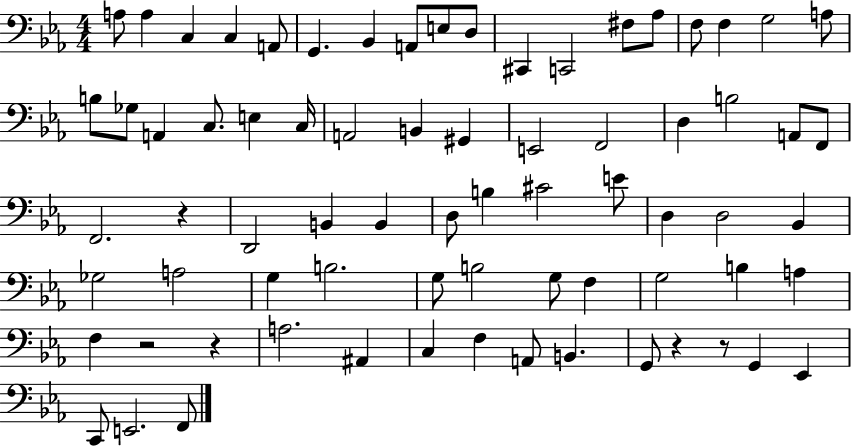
A3/e A3/q C3/q C3/q A2/e G2/q. Bb2/q A2/e E3/e D3/e C#2/q C2/h F#3/e Ab3/e F3/e F3/q G3/h A3/e B3/e Gb3/e A2/q C3/e. E3/q C3/s A2/h B2/q G#2/q E2/h F2/h D3/q B3/h A2/e F2/e F2/h. R/q D2/h B2/q B2/q D3/e B3/q C#4/h E4/e D3/q D3/h Bb2/q Gb3/h A3/h G3/q B3/h. G3/e B3/h G3/e F3/q G3/h B3/q A3/q F3/q R/h R/q A3/h. A#2/q C3/q F3/q A2/e B2/q. G2/e R/q R/e G2/q Eb2/q C2/e E2/h. F2/e